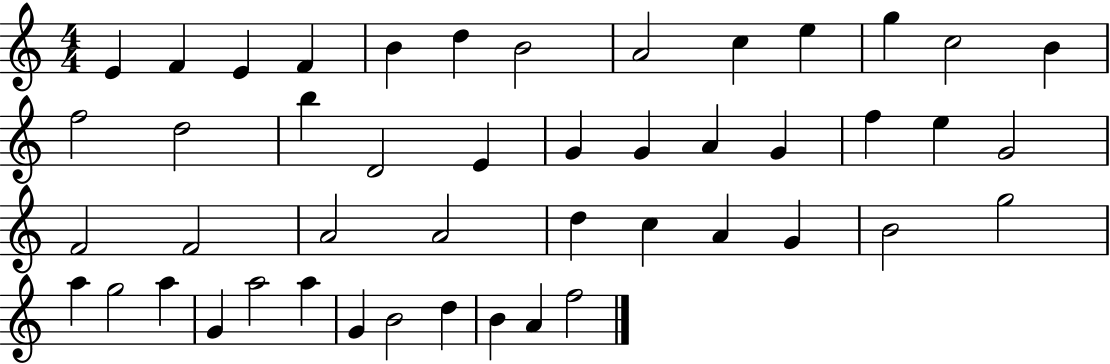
{
  \clef treble
  \numericTimeSignature
  \time 4/4
  \key c \major
  e'4 f'4 e'4 f'4 | b'4 d''4 b'2 | a'2 c''4 e''4 | g''4 c''2 b'4 | \break f''2 d''2 | b''4 d'2 e'4 | g'4 g'4 a'4 g'4 | f''4 e''4 g'2 | \break f'2 f'2 | a'2 a'2 | d''4 c''4 a'4 g'4 | b'2 g''2 | \break a''4 g''2 a''4 | g'4 a''2 a''4 | g'4 b'2 d''4 | b'4 a'4 f''2 | \break \bar "|."
}